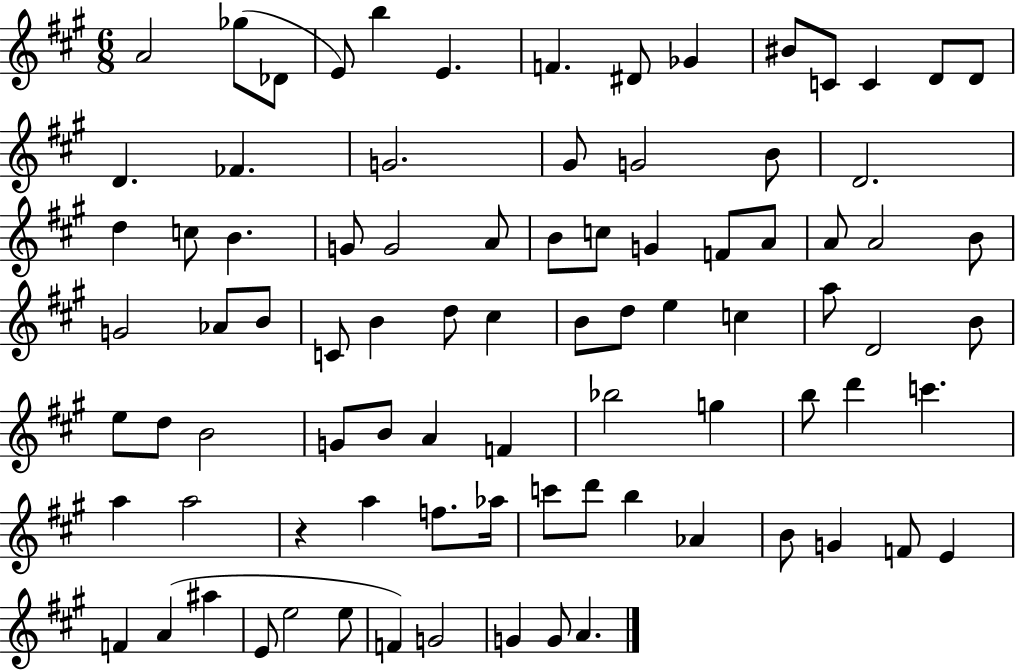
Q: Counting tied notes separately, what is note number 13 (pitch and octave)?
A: D4